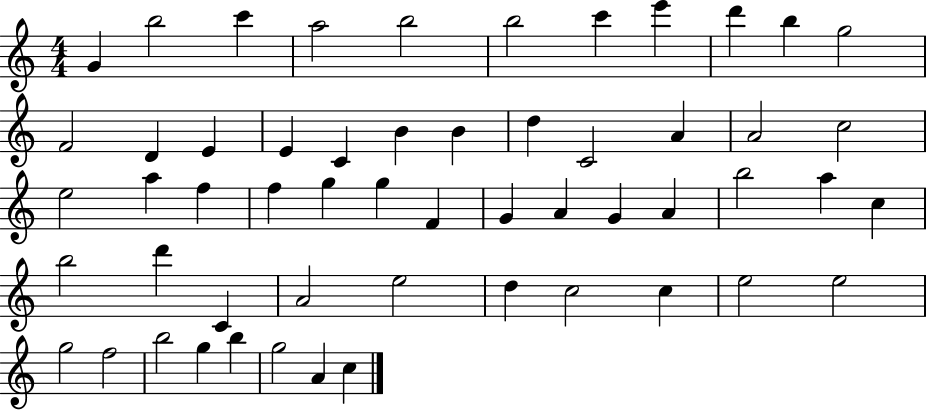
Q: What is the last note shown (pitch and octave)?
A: C5